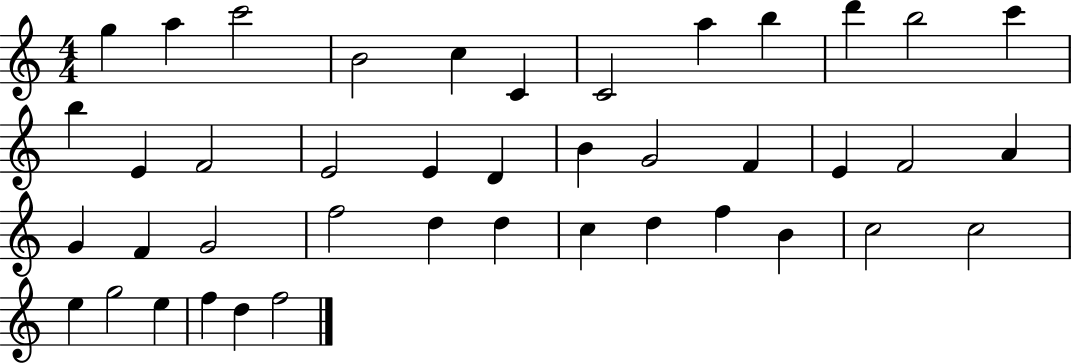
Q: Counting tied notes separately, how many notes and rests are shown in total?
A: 42